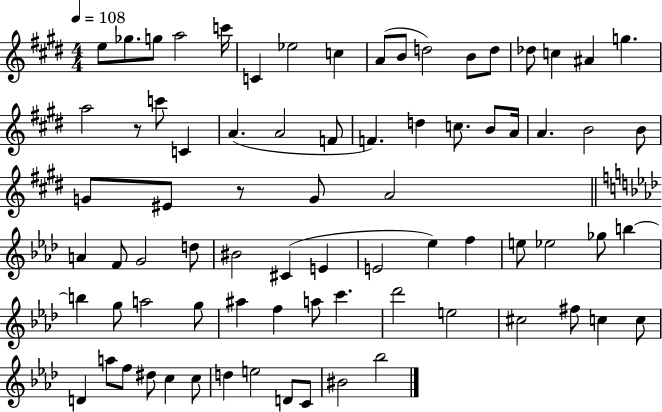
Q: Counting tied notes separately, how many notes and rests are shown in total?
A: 77